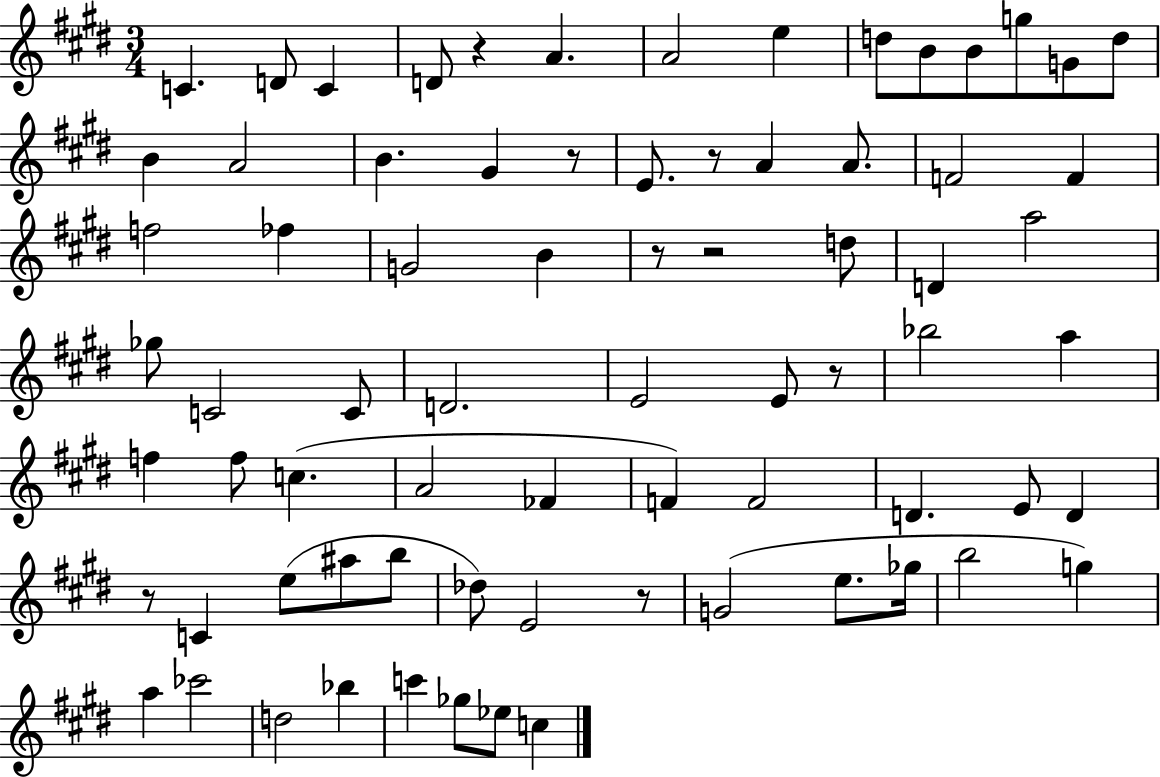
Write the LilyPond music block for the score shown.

{
  \clef treble
  \numericTimeSignature
  \time 3/4
  \key e \major
  c'4. d'8 c'4 | d'8 r4 a'4. | a'2 e''4 | d''8 b'8 b'8 g''8 g'8 d''8 | \break b'4 a'2 | b'4. gis'4 r8 | e'8. r8 a'4 a'8. | f'2 f'4 | \break f''2 fes''4 | g'2 b'4 | r8 r2 d''8 | d'4 a''2 | \break ges''8 c'2 c'8 | d'2. | e'2 e'8 r8 | bes''2 a''4 | \break f''4 f''8 c''4.( | a'2 fes'4 | f'4) f'2 | d'4. e'8 d'4 | \break r8 c'4 e''8( ais''8 b''8 | des''8) e'2 r8 | g'2( e''8. ges''16 | b''2 g''4) | \break a''4 ces'''2 | d''2 bes''4 | c'''4 ges''8 ees''8 c''4 | \bar "|."
}